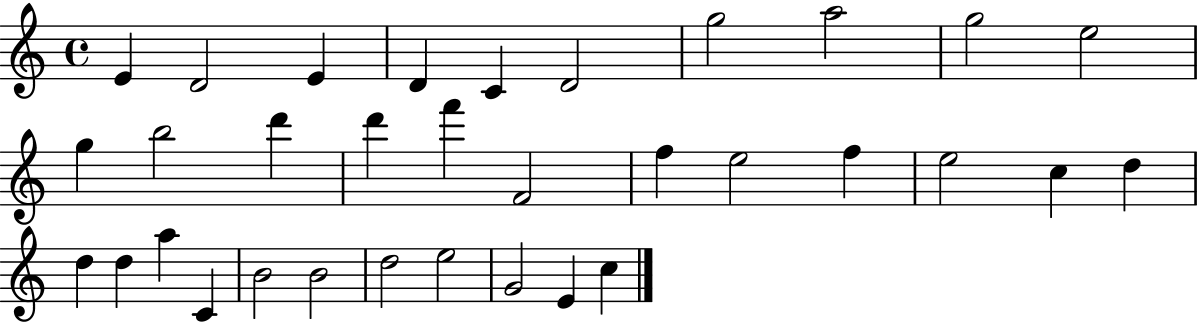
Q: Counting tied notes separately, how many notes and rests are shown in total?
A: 33